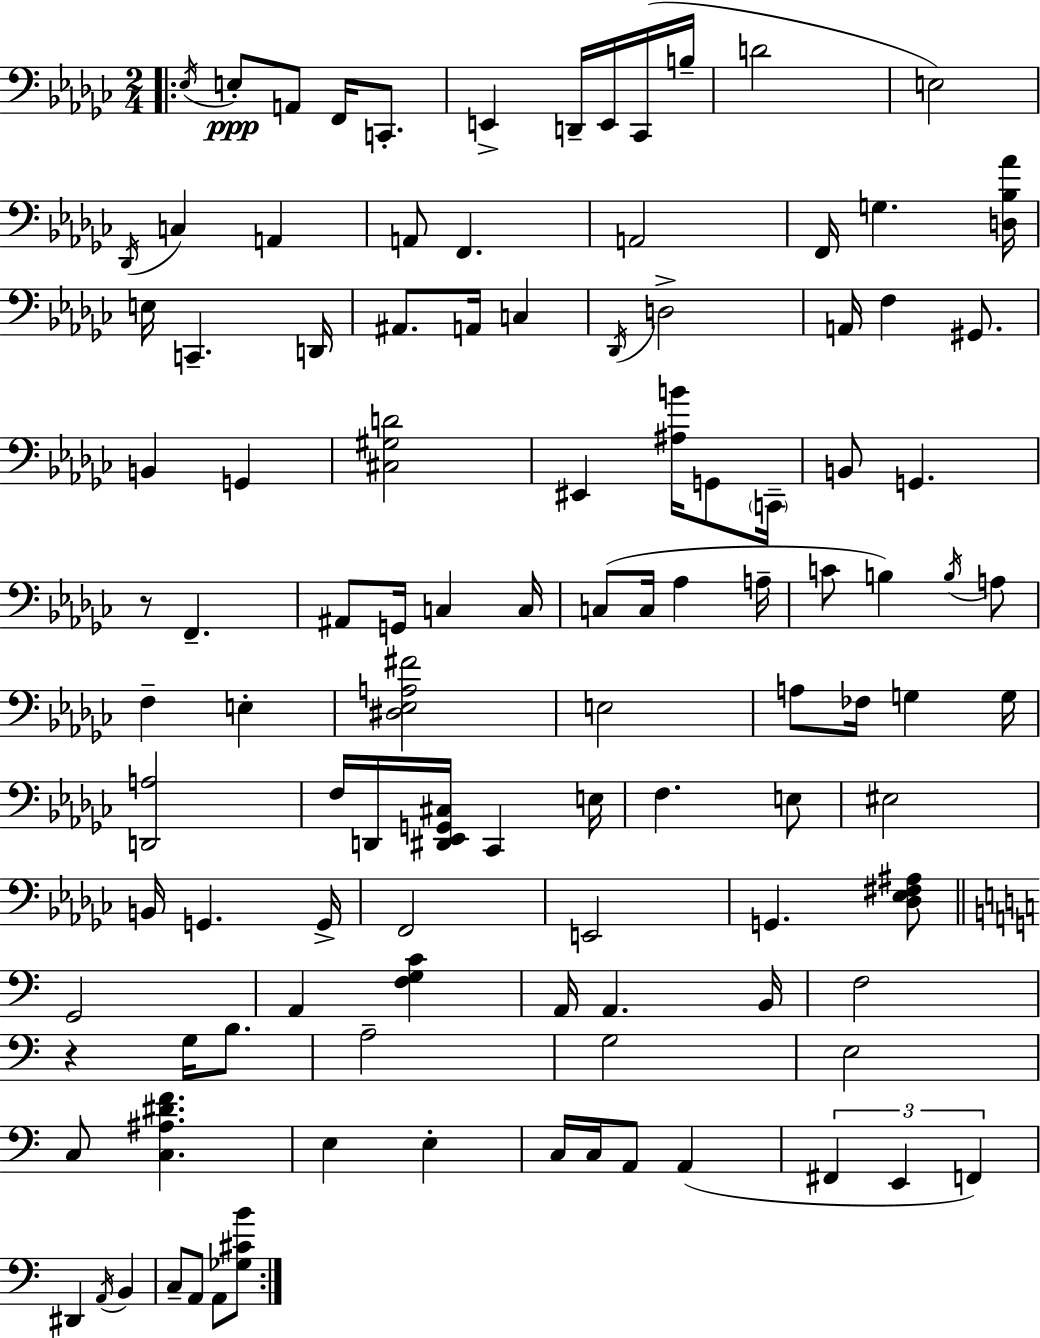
X:1
T:
M:2/4
L:1/8
K:Ebm clef=bass
|: {/E,/2} !ppp!.=E, =A,, F,,/2 .=C,,3/2 | !accent!=E,,2 !tenuto!=D,,/2 =E,,/2 (C,,/2 !tenuto!=B,/2 | =D4 | =E,4) |
{/D,,/2} =C,2 =A,,2 | =A,, F,,3 | =A,,4 | F,,/2 =G,3 [=D,B,A]/2 |
=E,/2 !tenuto!=C,,3 =D,,/2 | ^A,,3/2 =A,,/2 =C,2 | {/D,,/2} !accent!=D,4 | =A,,/2 F,2 ^G,,3/2 |
=B,,2 =G,,2 | [^C,^G,=D]4 | ^E,,2 [^A,=B]/2 =G,, !tenuto!=C,,/2 | =B,, =G,,3 |
z !tenuto!F,,3 | ^A,, =G,,/2 =C,2 =C,/2 | (=C, =C,/2 A,2 !tenuto!=A,/2 | =C =B,2) {/=B,/2} =A, |
!tenuto!F,2 .=E,2 | [^D,E,=A,^F]4 | =E,4 | =A, _F,/2 =G,2 =G,/2 |
[=D,,=A,]4 | F,/2 =D,,/2 [^D,,E,,=G,,^C,]/2 _C,,2 =E,/2 | F,3 =E, | ^E,4 |
=B,,/2 =G,,3 !accent!=G,,/2 | F,,4 | =E,,4 | =G,,3 [D,E,^F,^A,] ||
K:Am clef=bass
G,,4 | A,,2 [F,G,C]2 | A,,/2 A,,3 B,,/2 | F,4 |
z2 G,/2 B,3/2 | !tenuto!A,4 | G,4 | E,4 |
C, [C,^A,^DF]3 | E,2 .E,2 | C,/2 C,/2 A,, (A,,2 | (3^F,,2 E,,2 =F,,2) |
^D,,2 {/A,,/2} B,,2 | !tenuto!C, A,, A,, [_G,^CB] :|